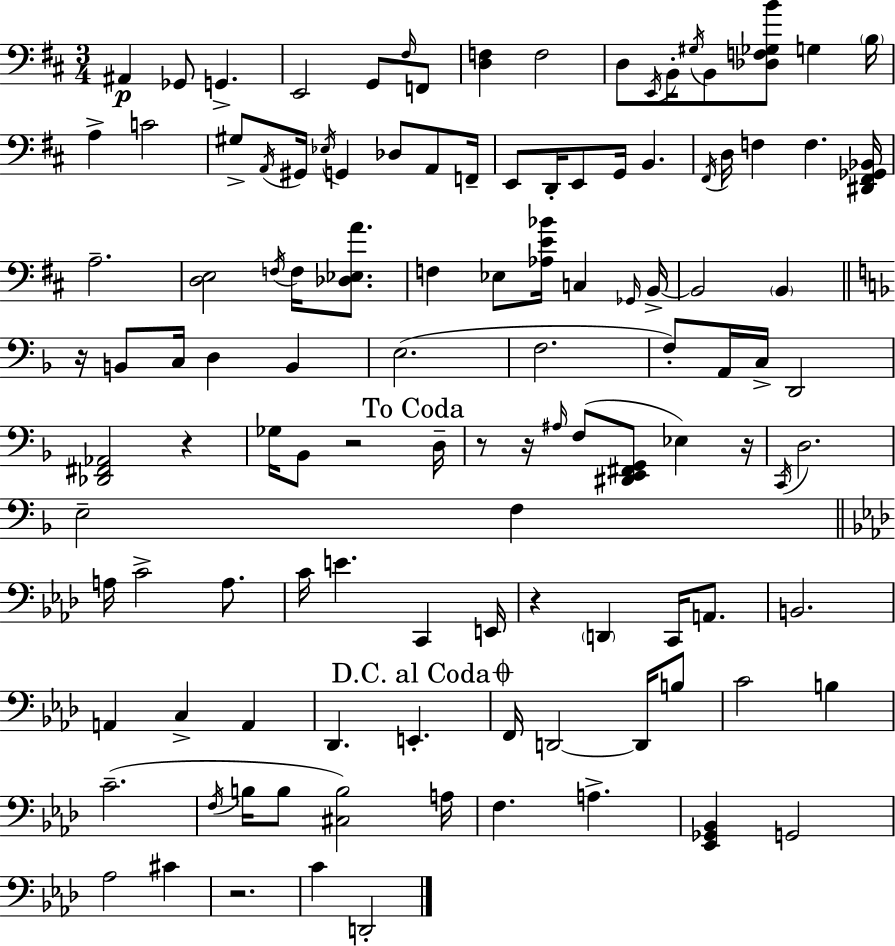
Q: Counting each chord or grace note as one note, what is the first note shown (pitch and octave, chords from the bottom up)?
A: A#2